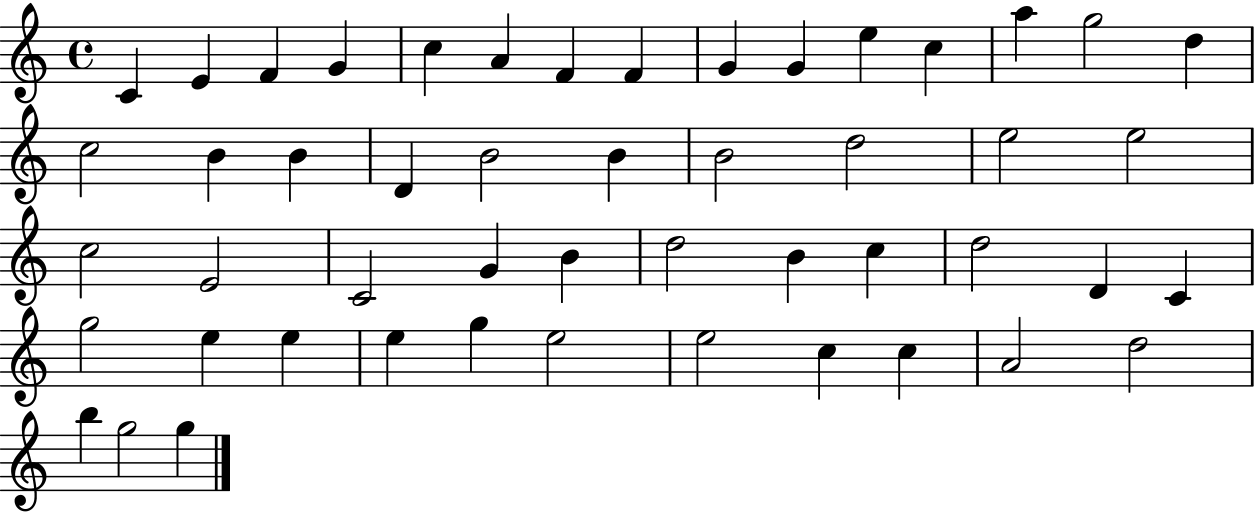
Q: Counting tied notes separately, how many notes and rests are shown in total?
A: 50